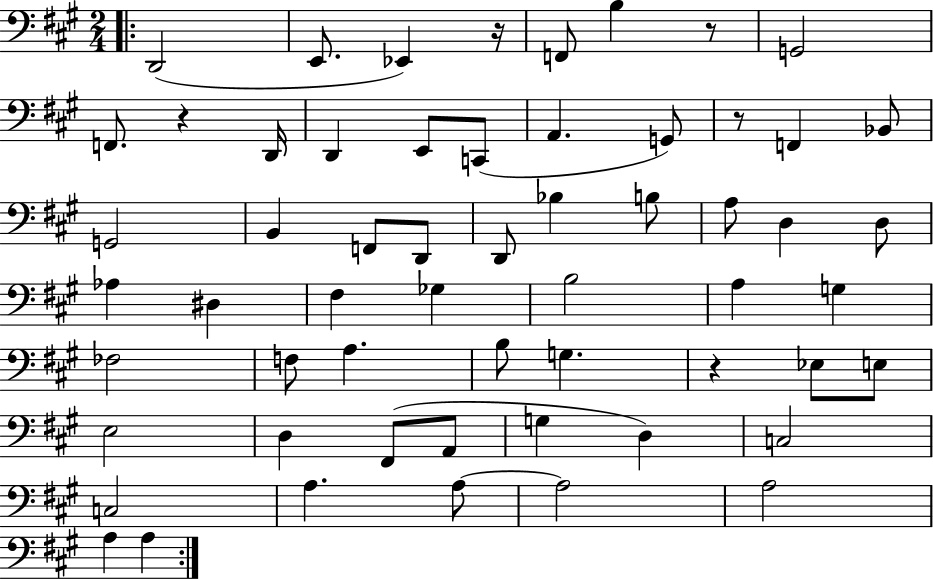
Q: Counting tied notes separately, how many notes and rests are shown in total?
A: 58